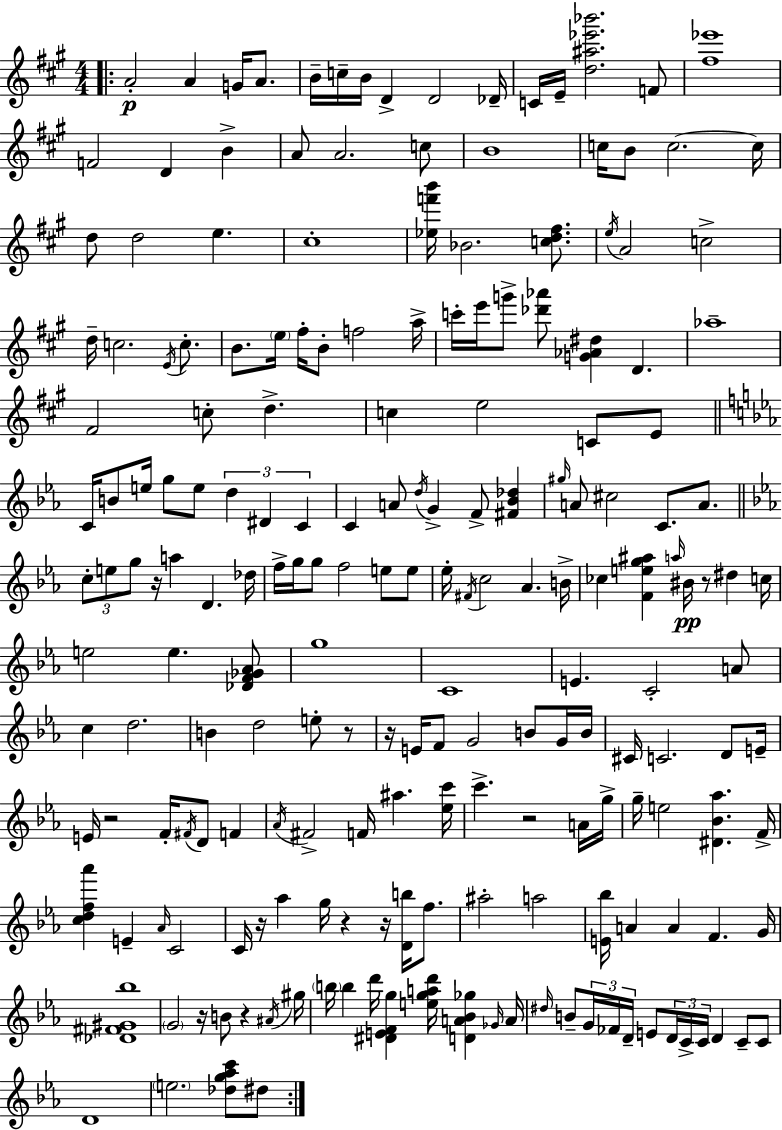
A4/h A4/q G4/s A4/e. B4/s C5/s B4/s D4/q D4/h Db4/s C4/s E4/s [D5,A#5,Eb6,Bb6]/h. F4/e [F#5,Eb6]/w F4/h D4/q B4/q A4/e A4/h. C5/e B4/w C5/s B4/e C5/h. C5/s D5/e D5/h E5/q. C#5/w [Eb5,F6,B6]/s Bb4/h. [C5,D5,F#5]/e. {E5/s} A4/h C5/h D5/s C5/h. {E4/s} C5/e. B4/e. E5/s F#5/s B4/e F5/h A5/s C6/s E6/s G6/e [Db6,Ab6]/e [G4,Ab4,D#5]/q D4/q. Ab5/w F#4/h C5/e D5/q. C5/q E5/h C4/e E4/e C4/s B4/e E5/s G5/e E5/e 3(D5/q D#4/q C4/q) C4/q A4/e {D5/s} G4/q F4/e [F#4,Bb4,Db5]/q {G#5/s} A4/e C#5/h C4/e. A4/e. 3(C5/e E5/e G5/e) R/s A5/q D4/q. Db5/s F5/s G5/s G5/e F5/h E5/e E5/e Eb5/s {F#4/s} C5/h Ab4/q. B4/s Cb5/q [F4,E5,G5,A#5]/q {A5/s} B#4/s R/e D#5/q C5/s E5/h E5/q. [Db4,F4,Gb4,Ab4]/e G5/w C4/w E4/q. C4/h A4/e C5/q D5/h. B4/q D5/h E5/e R/e R/s E4/s F4/e G4/h B4/e G4/s B4/s C#4/s C4/h. D4/e E4/s E4/s R/h F4/s {F#4/s} D4/e F4/q {Ab4/s} F#4/h F4/s A#5/q. [Eb5,C6]/s C6/q. R/h A4/s G5/s G5/s E5/h [D#4,Bb4,Ab5]/q. F4/s [C5,D5,F5,Ab6]/q E4/q {Ab4/s} C4/h C4/s R/s Ab5/q G5/s R/q R/s [D4,B5]/s F5/e. A#5/h A5/h [E4,Bb5]/s A4/q A4/q F4/q. G4/s [Db4,F#4,G#4,Bb5]/w G4/h R/s B4/e R/q {A#4/s} G#5/s B5/s B5/q D6/s [D#4,E4,F4,G5]/q [E5,G5,A5,D6]/s [D4,A4,Bb4,Gb5]/q {Gb4/s} A4/s {D#5/s} B4/e 3(G4/s Fb4/s D4/s) E4/e 3(D4/s C4/s C4/s) D4/q C4/e C4/e D4/w E5/h. [Db5,G5,Ab5,C6]/e D#5/e